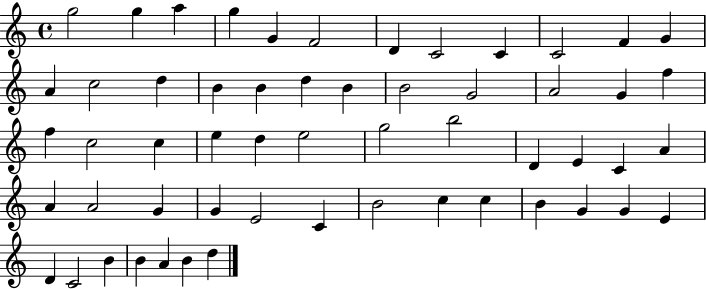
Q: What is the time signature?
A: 4/4